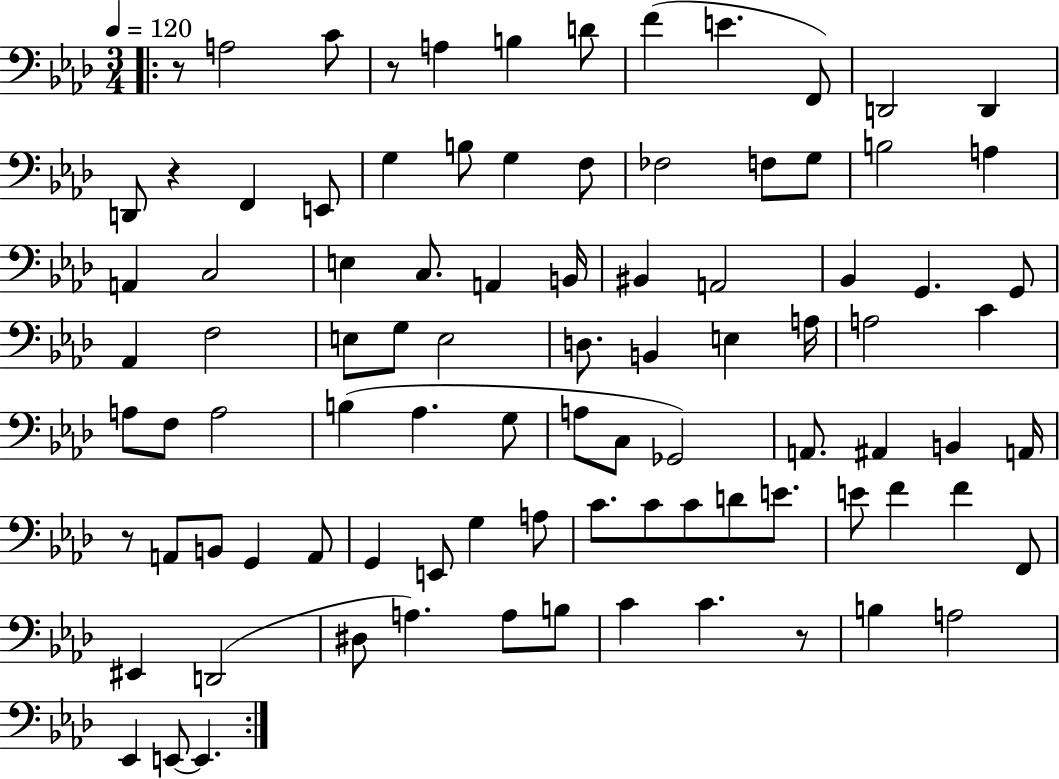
X:1
T:
M:3/4
L:1/8
Q:1/4=120
K:Ab clef=bass
|: z =A,4 C | z =A,2 =B,2 =D | (F2 =E3 F,,) | =D,,4 =D,,2 |
=D,, z2 F,,2 =E,, | G,2 =B, G,2 F, | _F,4 =F, G, | =B,4 =A,2 |
=A,,2 C,4 | =E,2 C,3/2 =A,,2 =B,,/2 | ^B,,2 =A,,4 | B,,2 G,,3 G,, |
A,,2 F,4 | =E, G, =E,4 | =D,3/2 =B,,2 =E,2 =A,/2 | =A,4 C2 |
=A, F, =A,4 | (=B,2 A,3 G, | =A, C, _G,,4) | =A,,3/2 ^A,,2 =B,,2 =A,,/2 |
z =A,, =B,, G,,2 =A,, | G,,2 =E,, G,2 =A, | C3/2 C C =D =E3/2 | =E F2 F2 F,, |
^E,,2 (=D,,4 | ^D, =A,3) =A, =B, | C2 C3 z | =B,2 =A,4 |
E,,2 =E,,- =E,,3 :|